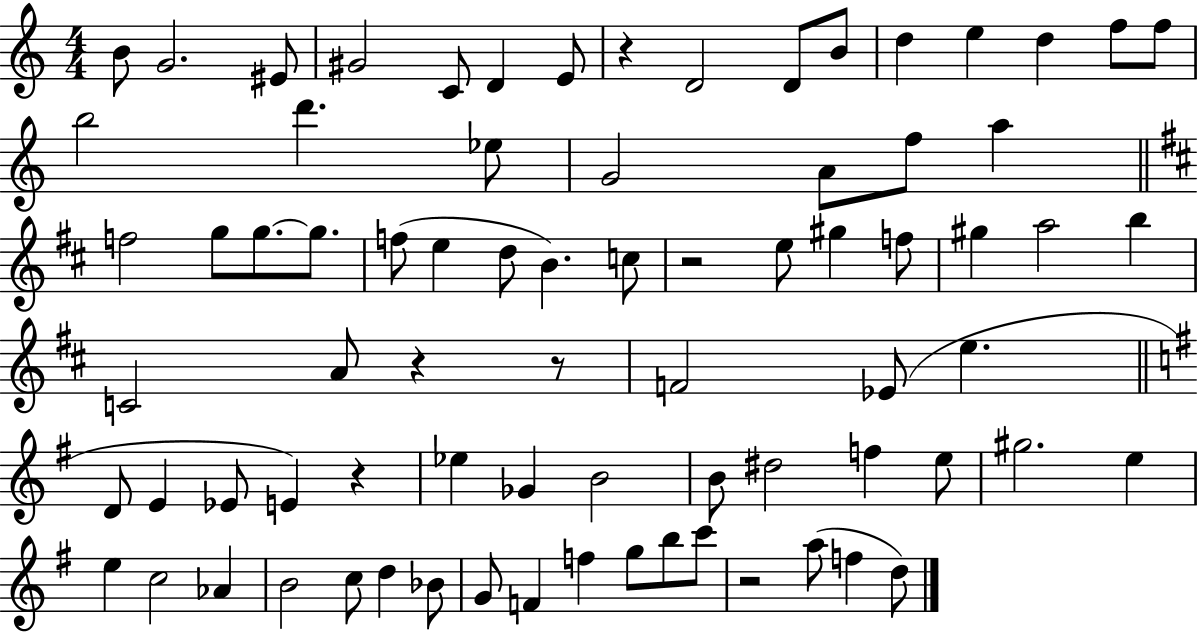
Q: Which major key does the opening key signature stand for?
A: C major